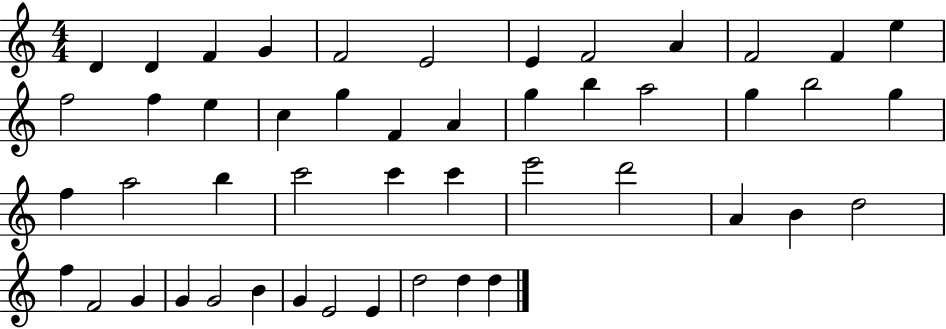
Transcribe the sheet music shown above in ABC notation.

X:1
T:
M:4/4
L:1/8
K:C
D2 D2 F2 G2 | F4 E4 | E2 F4 A2 | F4 F2 e2 |
f4 f2 e2 | c2 g2 F2 A2 | g2 b2 a4 | g2 b4 g2 |
f2 a4 b2 | c'4 c'2 c'2 | e'4 d'4 | A2 B2 d4 |
f2 F4 G2 | G2 G4 B2 | G2 E4 E2 | d4 d2 d2 |]